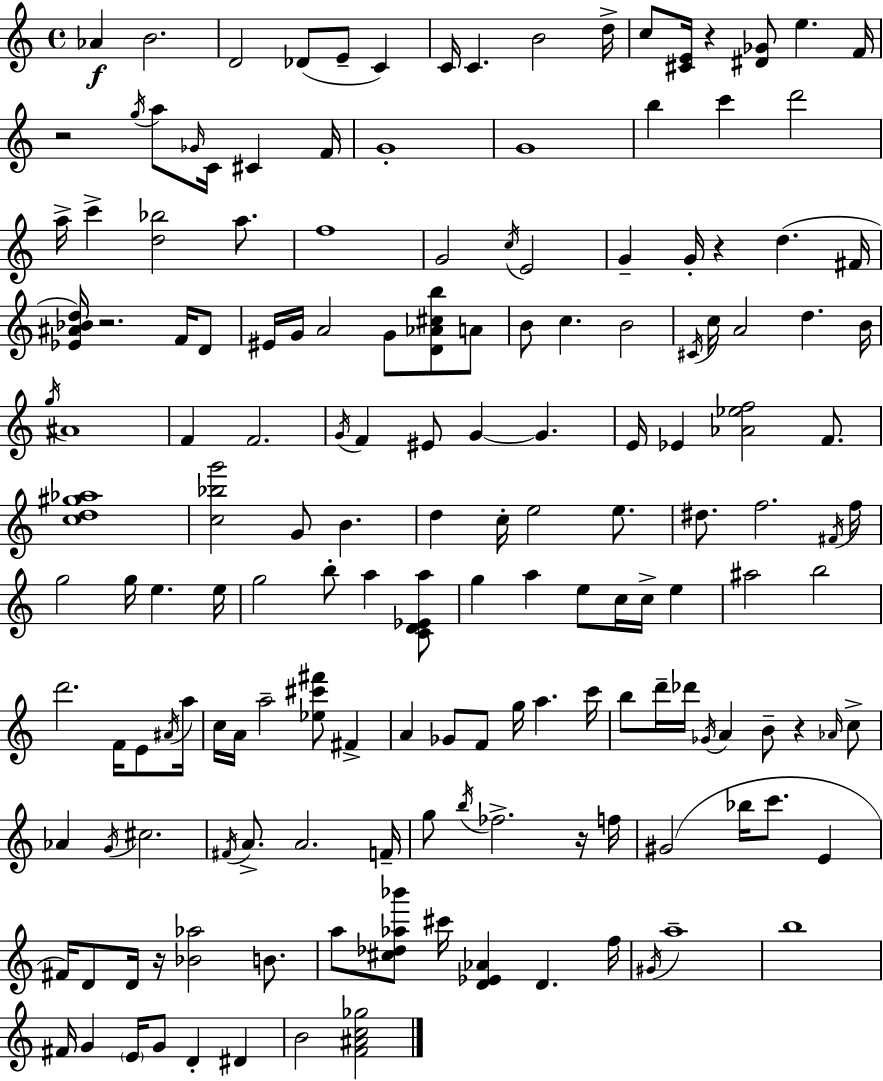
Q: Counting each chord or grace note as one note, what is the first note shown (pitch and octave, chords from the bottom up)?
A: Ab4